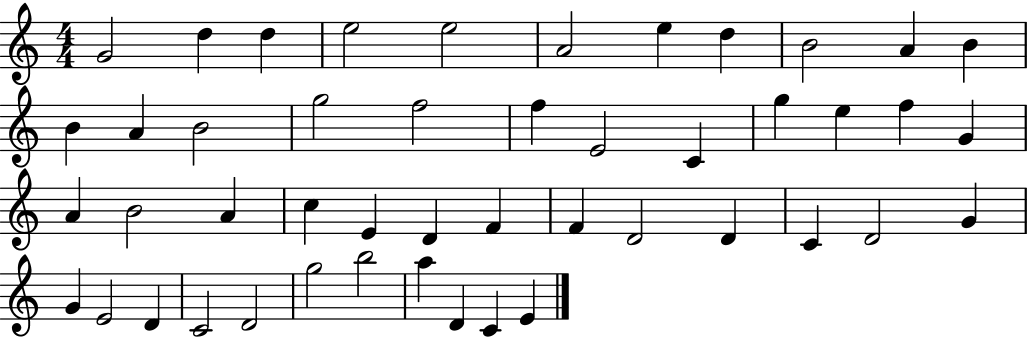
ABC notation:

X:1
T:
M:4/4
L:1/8
K:C
G4 d2 d2 | e4 e4 | A4 e2 d2 | B4 A2 B2 |
B2 A2 B4 | g4 f4 | f2 E4 C2 | g2 e2 f2 G2 |
A2 B4 A2 | c2 E2 D2 F2 | F2 D4 D2 | C2 D4 G2 |
G2 E4 D2 | C4 D4 | g4 b4 | a2 D2 C2 E2 |]